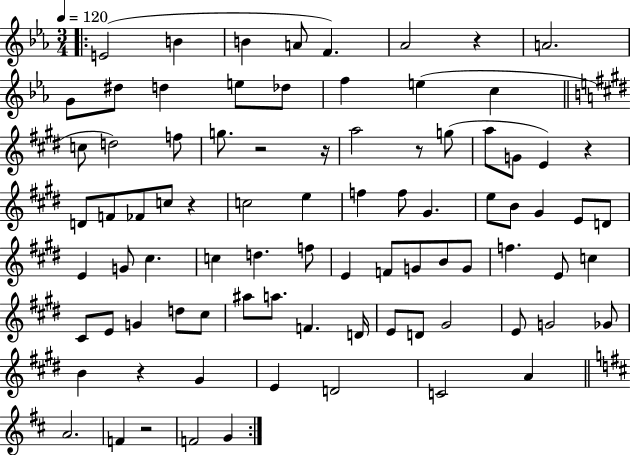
X:1
T:
M:3/4
L:1/8
Q:1/4=120
K:Eb
|: (=E4 =B2 | =B2 =A F3) | A4 z2 | =A6 |
G ^d =d2 =e _d | f2 (=e2 c2 ||
K:E
=c =d4) =f | =g3/2 z4 z/2 | a4 z (=g | a =G E2) z2 |
=D =F _F =c z2 | =c4 e2 | =f2 =f G3 | e B G2 E =D |
E2 =G c3 | =c2 =d3 =f | E2 =F =G B =G | =f3 E =c2 |
C E =G2 =d c | ^a =a3/2 =F3 =D/2 | E =D G4 | E =G4 _G |
B2 z2 G2 | E2 =D4 | =C4 A2 ||
K:D
A6 | =F2 z4 | =F4 G2 :|